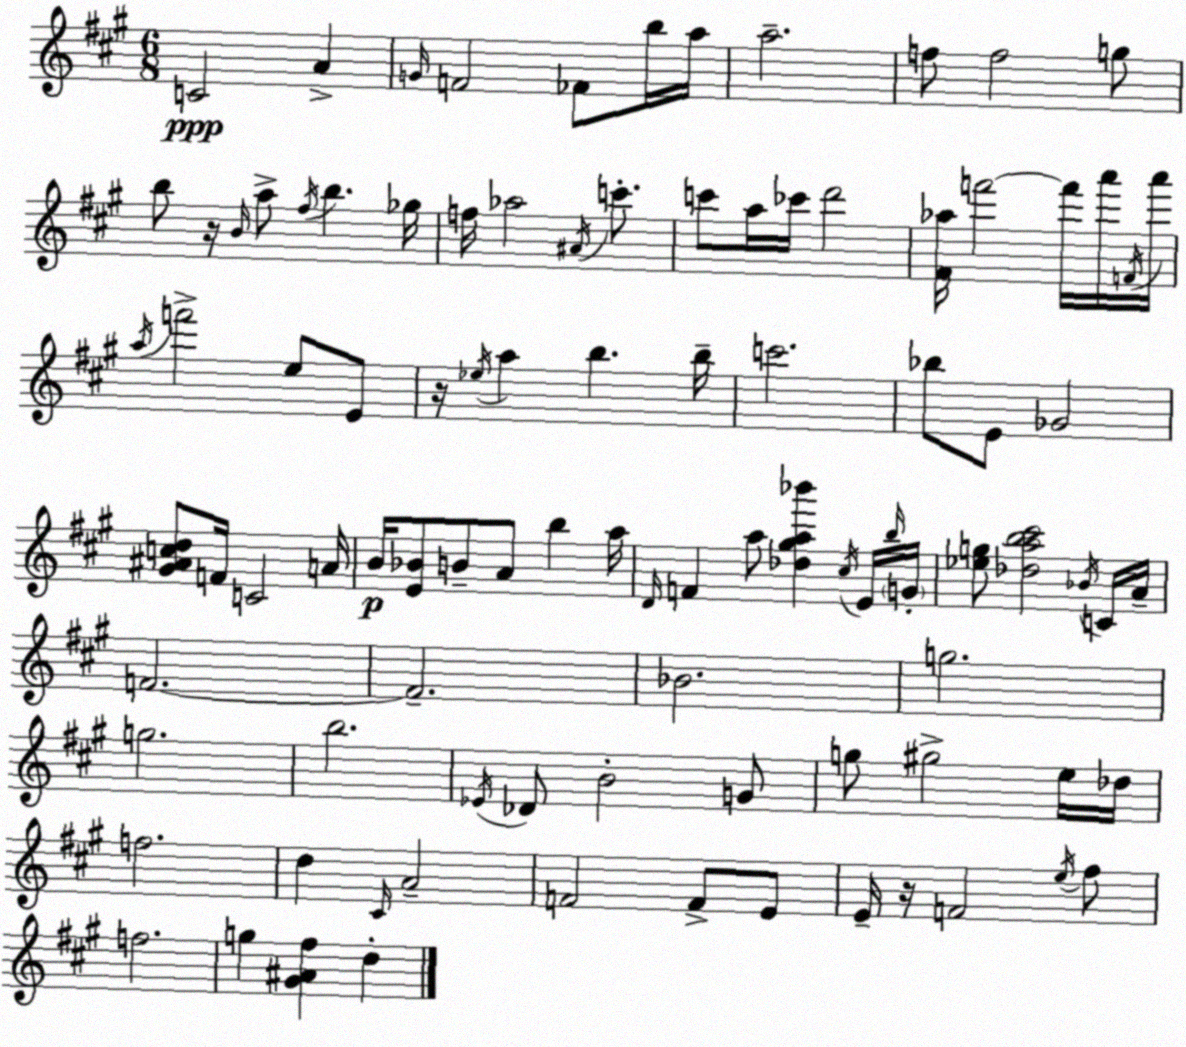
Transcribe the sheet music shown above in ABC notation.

X:1
T:
M:6/8
L:1/8
K:A
!ppp!=C4 !accent!A2 | {=G/2} =F4 _F b/2 a/2 | !tenuto!a6 | =f =f4 =g |
b z/2 {B/2} !accent!a {/f/2} b3 _g/2 | =f/2 _a4 {/^A/2} .=c'3/2 | =c' a/2 _c'/2 d'4 | [F_a]/2 =f'4- =f'/2 =a'/2 {/=F/2} =a'/2 |
{/a/2} !accent!=f'4 e E | z/2 {/_e/2} a2 b3 !tenuto!b/2 | =c'6 | _b E _G4 |
[G^A=cd] =F/2 =C4 =A/2 | !p!B/2 [E_B] !tenuto!=B A =b2 a/2 | {D/2} =F2 a [_dga_b']2 {/c/2} E/2 {=b/2} .=G/2 | [_e=g] [_dabc']4 {/_B/2} =C/2 !tenuto!A/2 |
=F6- | !tenuto!=F6 | _B6 | =g6 |
=g6 | b6 | {/_E/2} _D .B4 =G | =g !accent!^g4 e/2 _d/2 |
=f6 | d2 {C/2} !tenuto!A4 | =F4 !accent!=F E | !tenuto!E/2 z/2 =F4 {/e/2} ^f |
=f6 | =g2 [^G^Af]2 .d2 |]